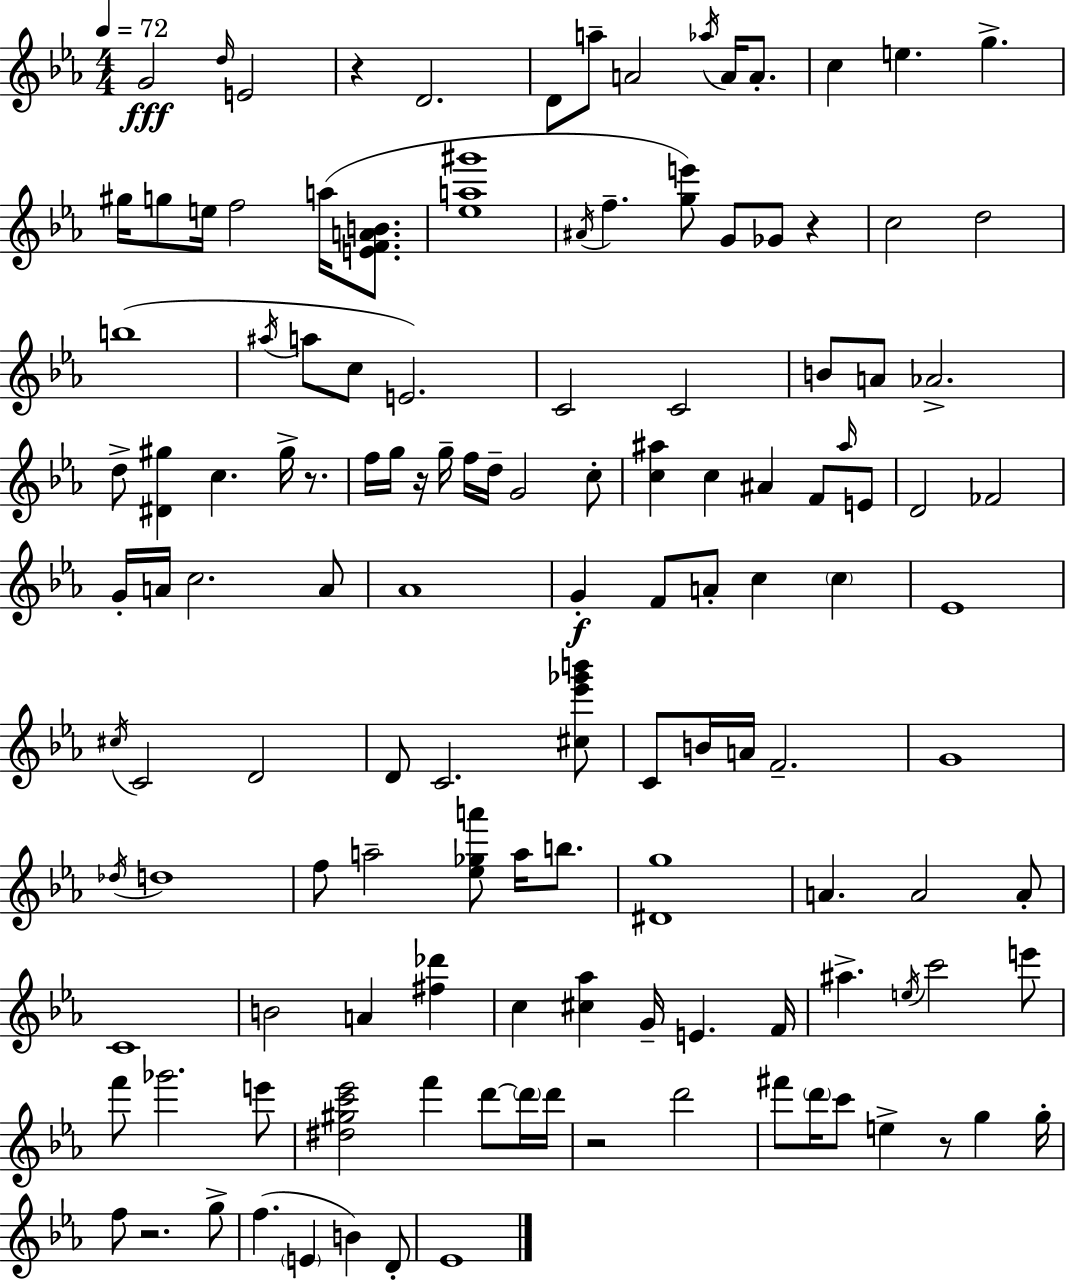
{
  \clef treble
  \numericTimeSignature
  \time 4/4
  \key c \minor
  \tempo 4 = 72
  g'2\fff \grace { d''16 } e'2 | r4 d'2. | d'8 a''8-- a'2 \acciaccatura { aes''16 } a'16 a'8.-. | c''4 e''4. g''4.-> | \break gis''16 g''8 e''16 f''2 a''16( <e' f' a' b'>8. | <ees'' a'' gis'''>1 | \acciaccatura { ais'16 } f''4.-- <g'' e'''>8) g'8 ges'8 r4 | c''2 d''2 | \break b''1( | \acciaccatura { ais''16 } a''8 c''8 e'2.) | c'2 c'2 | b'8 a'8 aes'2.-> | \break d''8-> <dis' gis''>4 c''4. gis''16-> r8. | f''16 g''16 r16 g''16-- f''16 d''16-- g'2 c''8-. | <c'' ais''>4 c''4 ais'4 f'8 \grace { ais''16 } e'8 | d'2 fes'2 | \break g'16-. a'16 c''2. a'8 | aes'1 | g'4-.\f f'8 a'8-. c''4 \parenthesize c''4 | ees'1 | \break \acciaccatura { cis''16 } c'2 d'2 | d'8 c'2. <cis'' ees''' ges''' b'''>8 | c'8 b'16 a'16 f'2.-- | g'1 | \break \acciaccatura { des''16 } d''1 | f''8 a''2-- <ees'' ges'' a'''>8 a''16 b''8. | <dis' g''>1 | a'4. a'2 a'8-. | \break c'1 | b'2 a'4 <fis'' des'''>4 | c''4 <cis'' aes''>4 g'16-- e'4. f'16 | ais''4.-> \acciaccatura { e''16 } c'''2 e'''8 | \break f'''8 ges'''2. e'''8 | <dis'' gis'' c''' ees'''>2 f'''4 d'''8~ \parenthesize d'''16 d'''16 | r2 d'''2 | fis'''8 \parenthesize d'''16 c'''8 e''4-> r8 g''4 g''16-. | \break f''8 r2. g''8-> | f''4.( \parenthesize e'4 b'4) d'8-. | ees'1 | \bar "|."
}